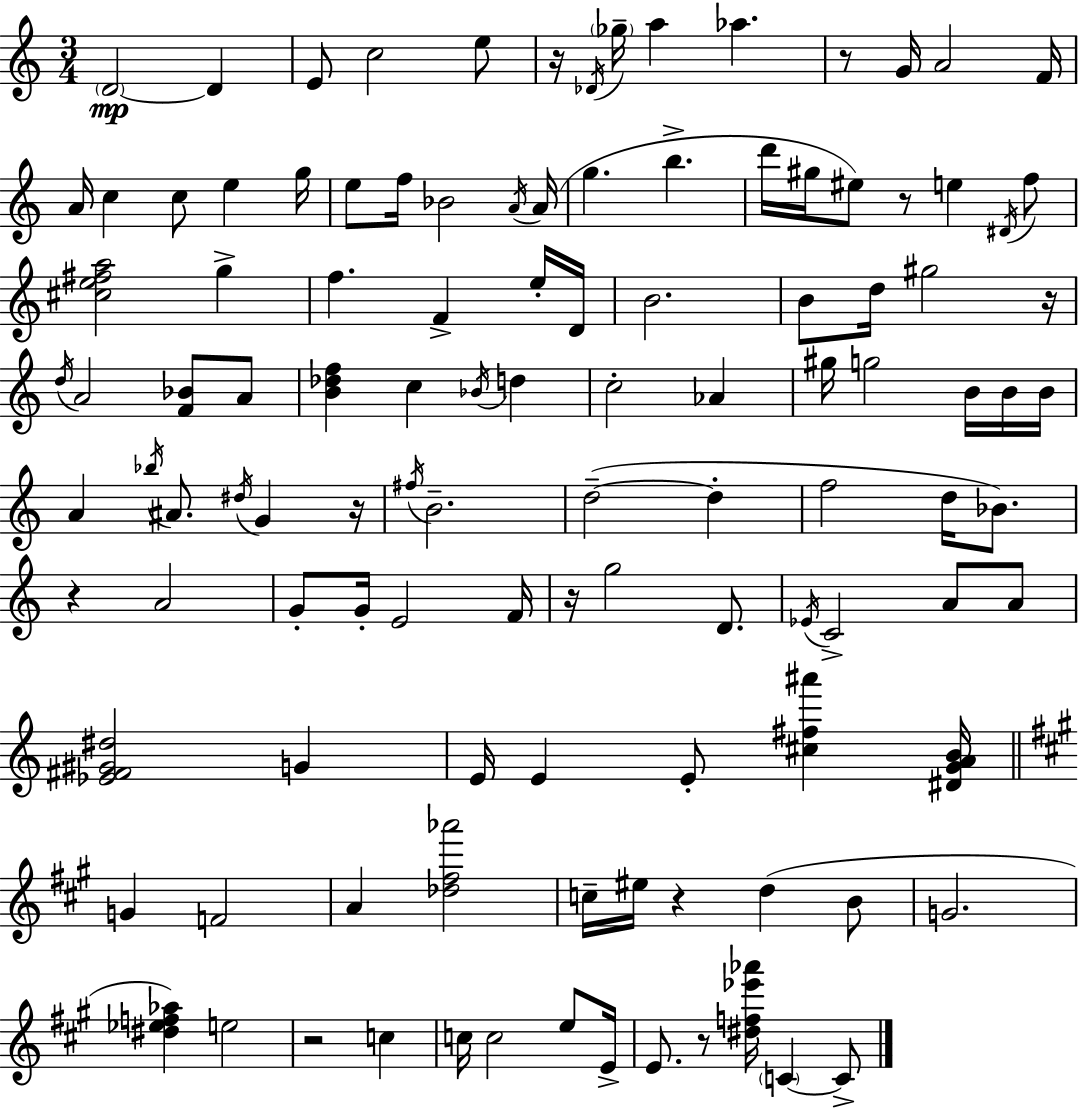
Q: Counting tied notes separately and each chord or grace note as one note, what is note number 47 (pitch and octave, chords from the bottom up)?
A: Bb4